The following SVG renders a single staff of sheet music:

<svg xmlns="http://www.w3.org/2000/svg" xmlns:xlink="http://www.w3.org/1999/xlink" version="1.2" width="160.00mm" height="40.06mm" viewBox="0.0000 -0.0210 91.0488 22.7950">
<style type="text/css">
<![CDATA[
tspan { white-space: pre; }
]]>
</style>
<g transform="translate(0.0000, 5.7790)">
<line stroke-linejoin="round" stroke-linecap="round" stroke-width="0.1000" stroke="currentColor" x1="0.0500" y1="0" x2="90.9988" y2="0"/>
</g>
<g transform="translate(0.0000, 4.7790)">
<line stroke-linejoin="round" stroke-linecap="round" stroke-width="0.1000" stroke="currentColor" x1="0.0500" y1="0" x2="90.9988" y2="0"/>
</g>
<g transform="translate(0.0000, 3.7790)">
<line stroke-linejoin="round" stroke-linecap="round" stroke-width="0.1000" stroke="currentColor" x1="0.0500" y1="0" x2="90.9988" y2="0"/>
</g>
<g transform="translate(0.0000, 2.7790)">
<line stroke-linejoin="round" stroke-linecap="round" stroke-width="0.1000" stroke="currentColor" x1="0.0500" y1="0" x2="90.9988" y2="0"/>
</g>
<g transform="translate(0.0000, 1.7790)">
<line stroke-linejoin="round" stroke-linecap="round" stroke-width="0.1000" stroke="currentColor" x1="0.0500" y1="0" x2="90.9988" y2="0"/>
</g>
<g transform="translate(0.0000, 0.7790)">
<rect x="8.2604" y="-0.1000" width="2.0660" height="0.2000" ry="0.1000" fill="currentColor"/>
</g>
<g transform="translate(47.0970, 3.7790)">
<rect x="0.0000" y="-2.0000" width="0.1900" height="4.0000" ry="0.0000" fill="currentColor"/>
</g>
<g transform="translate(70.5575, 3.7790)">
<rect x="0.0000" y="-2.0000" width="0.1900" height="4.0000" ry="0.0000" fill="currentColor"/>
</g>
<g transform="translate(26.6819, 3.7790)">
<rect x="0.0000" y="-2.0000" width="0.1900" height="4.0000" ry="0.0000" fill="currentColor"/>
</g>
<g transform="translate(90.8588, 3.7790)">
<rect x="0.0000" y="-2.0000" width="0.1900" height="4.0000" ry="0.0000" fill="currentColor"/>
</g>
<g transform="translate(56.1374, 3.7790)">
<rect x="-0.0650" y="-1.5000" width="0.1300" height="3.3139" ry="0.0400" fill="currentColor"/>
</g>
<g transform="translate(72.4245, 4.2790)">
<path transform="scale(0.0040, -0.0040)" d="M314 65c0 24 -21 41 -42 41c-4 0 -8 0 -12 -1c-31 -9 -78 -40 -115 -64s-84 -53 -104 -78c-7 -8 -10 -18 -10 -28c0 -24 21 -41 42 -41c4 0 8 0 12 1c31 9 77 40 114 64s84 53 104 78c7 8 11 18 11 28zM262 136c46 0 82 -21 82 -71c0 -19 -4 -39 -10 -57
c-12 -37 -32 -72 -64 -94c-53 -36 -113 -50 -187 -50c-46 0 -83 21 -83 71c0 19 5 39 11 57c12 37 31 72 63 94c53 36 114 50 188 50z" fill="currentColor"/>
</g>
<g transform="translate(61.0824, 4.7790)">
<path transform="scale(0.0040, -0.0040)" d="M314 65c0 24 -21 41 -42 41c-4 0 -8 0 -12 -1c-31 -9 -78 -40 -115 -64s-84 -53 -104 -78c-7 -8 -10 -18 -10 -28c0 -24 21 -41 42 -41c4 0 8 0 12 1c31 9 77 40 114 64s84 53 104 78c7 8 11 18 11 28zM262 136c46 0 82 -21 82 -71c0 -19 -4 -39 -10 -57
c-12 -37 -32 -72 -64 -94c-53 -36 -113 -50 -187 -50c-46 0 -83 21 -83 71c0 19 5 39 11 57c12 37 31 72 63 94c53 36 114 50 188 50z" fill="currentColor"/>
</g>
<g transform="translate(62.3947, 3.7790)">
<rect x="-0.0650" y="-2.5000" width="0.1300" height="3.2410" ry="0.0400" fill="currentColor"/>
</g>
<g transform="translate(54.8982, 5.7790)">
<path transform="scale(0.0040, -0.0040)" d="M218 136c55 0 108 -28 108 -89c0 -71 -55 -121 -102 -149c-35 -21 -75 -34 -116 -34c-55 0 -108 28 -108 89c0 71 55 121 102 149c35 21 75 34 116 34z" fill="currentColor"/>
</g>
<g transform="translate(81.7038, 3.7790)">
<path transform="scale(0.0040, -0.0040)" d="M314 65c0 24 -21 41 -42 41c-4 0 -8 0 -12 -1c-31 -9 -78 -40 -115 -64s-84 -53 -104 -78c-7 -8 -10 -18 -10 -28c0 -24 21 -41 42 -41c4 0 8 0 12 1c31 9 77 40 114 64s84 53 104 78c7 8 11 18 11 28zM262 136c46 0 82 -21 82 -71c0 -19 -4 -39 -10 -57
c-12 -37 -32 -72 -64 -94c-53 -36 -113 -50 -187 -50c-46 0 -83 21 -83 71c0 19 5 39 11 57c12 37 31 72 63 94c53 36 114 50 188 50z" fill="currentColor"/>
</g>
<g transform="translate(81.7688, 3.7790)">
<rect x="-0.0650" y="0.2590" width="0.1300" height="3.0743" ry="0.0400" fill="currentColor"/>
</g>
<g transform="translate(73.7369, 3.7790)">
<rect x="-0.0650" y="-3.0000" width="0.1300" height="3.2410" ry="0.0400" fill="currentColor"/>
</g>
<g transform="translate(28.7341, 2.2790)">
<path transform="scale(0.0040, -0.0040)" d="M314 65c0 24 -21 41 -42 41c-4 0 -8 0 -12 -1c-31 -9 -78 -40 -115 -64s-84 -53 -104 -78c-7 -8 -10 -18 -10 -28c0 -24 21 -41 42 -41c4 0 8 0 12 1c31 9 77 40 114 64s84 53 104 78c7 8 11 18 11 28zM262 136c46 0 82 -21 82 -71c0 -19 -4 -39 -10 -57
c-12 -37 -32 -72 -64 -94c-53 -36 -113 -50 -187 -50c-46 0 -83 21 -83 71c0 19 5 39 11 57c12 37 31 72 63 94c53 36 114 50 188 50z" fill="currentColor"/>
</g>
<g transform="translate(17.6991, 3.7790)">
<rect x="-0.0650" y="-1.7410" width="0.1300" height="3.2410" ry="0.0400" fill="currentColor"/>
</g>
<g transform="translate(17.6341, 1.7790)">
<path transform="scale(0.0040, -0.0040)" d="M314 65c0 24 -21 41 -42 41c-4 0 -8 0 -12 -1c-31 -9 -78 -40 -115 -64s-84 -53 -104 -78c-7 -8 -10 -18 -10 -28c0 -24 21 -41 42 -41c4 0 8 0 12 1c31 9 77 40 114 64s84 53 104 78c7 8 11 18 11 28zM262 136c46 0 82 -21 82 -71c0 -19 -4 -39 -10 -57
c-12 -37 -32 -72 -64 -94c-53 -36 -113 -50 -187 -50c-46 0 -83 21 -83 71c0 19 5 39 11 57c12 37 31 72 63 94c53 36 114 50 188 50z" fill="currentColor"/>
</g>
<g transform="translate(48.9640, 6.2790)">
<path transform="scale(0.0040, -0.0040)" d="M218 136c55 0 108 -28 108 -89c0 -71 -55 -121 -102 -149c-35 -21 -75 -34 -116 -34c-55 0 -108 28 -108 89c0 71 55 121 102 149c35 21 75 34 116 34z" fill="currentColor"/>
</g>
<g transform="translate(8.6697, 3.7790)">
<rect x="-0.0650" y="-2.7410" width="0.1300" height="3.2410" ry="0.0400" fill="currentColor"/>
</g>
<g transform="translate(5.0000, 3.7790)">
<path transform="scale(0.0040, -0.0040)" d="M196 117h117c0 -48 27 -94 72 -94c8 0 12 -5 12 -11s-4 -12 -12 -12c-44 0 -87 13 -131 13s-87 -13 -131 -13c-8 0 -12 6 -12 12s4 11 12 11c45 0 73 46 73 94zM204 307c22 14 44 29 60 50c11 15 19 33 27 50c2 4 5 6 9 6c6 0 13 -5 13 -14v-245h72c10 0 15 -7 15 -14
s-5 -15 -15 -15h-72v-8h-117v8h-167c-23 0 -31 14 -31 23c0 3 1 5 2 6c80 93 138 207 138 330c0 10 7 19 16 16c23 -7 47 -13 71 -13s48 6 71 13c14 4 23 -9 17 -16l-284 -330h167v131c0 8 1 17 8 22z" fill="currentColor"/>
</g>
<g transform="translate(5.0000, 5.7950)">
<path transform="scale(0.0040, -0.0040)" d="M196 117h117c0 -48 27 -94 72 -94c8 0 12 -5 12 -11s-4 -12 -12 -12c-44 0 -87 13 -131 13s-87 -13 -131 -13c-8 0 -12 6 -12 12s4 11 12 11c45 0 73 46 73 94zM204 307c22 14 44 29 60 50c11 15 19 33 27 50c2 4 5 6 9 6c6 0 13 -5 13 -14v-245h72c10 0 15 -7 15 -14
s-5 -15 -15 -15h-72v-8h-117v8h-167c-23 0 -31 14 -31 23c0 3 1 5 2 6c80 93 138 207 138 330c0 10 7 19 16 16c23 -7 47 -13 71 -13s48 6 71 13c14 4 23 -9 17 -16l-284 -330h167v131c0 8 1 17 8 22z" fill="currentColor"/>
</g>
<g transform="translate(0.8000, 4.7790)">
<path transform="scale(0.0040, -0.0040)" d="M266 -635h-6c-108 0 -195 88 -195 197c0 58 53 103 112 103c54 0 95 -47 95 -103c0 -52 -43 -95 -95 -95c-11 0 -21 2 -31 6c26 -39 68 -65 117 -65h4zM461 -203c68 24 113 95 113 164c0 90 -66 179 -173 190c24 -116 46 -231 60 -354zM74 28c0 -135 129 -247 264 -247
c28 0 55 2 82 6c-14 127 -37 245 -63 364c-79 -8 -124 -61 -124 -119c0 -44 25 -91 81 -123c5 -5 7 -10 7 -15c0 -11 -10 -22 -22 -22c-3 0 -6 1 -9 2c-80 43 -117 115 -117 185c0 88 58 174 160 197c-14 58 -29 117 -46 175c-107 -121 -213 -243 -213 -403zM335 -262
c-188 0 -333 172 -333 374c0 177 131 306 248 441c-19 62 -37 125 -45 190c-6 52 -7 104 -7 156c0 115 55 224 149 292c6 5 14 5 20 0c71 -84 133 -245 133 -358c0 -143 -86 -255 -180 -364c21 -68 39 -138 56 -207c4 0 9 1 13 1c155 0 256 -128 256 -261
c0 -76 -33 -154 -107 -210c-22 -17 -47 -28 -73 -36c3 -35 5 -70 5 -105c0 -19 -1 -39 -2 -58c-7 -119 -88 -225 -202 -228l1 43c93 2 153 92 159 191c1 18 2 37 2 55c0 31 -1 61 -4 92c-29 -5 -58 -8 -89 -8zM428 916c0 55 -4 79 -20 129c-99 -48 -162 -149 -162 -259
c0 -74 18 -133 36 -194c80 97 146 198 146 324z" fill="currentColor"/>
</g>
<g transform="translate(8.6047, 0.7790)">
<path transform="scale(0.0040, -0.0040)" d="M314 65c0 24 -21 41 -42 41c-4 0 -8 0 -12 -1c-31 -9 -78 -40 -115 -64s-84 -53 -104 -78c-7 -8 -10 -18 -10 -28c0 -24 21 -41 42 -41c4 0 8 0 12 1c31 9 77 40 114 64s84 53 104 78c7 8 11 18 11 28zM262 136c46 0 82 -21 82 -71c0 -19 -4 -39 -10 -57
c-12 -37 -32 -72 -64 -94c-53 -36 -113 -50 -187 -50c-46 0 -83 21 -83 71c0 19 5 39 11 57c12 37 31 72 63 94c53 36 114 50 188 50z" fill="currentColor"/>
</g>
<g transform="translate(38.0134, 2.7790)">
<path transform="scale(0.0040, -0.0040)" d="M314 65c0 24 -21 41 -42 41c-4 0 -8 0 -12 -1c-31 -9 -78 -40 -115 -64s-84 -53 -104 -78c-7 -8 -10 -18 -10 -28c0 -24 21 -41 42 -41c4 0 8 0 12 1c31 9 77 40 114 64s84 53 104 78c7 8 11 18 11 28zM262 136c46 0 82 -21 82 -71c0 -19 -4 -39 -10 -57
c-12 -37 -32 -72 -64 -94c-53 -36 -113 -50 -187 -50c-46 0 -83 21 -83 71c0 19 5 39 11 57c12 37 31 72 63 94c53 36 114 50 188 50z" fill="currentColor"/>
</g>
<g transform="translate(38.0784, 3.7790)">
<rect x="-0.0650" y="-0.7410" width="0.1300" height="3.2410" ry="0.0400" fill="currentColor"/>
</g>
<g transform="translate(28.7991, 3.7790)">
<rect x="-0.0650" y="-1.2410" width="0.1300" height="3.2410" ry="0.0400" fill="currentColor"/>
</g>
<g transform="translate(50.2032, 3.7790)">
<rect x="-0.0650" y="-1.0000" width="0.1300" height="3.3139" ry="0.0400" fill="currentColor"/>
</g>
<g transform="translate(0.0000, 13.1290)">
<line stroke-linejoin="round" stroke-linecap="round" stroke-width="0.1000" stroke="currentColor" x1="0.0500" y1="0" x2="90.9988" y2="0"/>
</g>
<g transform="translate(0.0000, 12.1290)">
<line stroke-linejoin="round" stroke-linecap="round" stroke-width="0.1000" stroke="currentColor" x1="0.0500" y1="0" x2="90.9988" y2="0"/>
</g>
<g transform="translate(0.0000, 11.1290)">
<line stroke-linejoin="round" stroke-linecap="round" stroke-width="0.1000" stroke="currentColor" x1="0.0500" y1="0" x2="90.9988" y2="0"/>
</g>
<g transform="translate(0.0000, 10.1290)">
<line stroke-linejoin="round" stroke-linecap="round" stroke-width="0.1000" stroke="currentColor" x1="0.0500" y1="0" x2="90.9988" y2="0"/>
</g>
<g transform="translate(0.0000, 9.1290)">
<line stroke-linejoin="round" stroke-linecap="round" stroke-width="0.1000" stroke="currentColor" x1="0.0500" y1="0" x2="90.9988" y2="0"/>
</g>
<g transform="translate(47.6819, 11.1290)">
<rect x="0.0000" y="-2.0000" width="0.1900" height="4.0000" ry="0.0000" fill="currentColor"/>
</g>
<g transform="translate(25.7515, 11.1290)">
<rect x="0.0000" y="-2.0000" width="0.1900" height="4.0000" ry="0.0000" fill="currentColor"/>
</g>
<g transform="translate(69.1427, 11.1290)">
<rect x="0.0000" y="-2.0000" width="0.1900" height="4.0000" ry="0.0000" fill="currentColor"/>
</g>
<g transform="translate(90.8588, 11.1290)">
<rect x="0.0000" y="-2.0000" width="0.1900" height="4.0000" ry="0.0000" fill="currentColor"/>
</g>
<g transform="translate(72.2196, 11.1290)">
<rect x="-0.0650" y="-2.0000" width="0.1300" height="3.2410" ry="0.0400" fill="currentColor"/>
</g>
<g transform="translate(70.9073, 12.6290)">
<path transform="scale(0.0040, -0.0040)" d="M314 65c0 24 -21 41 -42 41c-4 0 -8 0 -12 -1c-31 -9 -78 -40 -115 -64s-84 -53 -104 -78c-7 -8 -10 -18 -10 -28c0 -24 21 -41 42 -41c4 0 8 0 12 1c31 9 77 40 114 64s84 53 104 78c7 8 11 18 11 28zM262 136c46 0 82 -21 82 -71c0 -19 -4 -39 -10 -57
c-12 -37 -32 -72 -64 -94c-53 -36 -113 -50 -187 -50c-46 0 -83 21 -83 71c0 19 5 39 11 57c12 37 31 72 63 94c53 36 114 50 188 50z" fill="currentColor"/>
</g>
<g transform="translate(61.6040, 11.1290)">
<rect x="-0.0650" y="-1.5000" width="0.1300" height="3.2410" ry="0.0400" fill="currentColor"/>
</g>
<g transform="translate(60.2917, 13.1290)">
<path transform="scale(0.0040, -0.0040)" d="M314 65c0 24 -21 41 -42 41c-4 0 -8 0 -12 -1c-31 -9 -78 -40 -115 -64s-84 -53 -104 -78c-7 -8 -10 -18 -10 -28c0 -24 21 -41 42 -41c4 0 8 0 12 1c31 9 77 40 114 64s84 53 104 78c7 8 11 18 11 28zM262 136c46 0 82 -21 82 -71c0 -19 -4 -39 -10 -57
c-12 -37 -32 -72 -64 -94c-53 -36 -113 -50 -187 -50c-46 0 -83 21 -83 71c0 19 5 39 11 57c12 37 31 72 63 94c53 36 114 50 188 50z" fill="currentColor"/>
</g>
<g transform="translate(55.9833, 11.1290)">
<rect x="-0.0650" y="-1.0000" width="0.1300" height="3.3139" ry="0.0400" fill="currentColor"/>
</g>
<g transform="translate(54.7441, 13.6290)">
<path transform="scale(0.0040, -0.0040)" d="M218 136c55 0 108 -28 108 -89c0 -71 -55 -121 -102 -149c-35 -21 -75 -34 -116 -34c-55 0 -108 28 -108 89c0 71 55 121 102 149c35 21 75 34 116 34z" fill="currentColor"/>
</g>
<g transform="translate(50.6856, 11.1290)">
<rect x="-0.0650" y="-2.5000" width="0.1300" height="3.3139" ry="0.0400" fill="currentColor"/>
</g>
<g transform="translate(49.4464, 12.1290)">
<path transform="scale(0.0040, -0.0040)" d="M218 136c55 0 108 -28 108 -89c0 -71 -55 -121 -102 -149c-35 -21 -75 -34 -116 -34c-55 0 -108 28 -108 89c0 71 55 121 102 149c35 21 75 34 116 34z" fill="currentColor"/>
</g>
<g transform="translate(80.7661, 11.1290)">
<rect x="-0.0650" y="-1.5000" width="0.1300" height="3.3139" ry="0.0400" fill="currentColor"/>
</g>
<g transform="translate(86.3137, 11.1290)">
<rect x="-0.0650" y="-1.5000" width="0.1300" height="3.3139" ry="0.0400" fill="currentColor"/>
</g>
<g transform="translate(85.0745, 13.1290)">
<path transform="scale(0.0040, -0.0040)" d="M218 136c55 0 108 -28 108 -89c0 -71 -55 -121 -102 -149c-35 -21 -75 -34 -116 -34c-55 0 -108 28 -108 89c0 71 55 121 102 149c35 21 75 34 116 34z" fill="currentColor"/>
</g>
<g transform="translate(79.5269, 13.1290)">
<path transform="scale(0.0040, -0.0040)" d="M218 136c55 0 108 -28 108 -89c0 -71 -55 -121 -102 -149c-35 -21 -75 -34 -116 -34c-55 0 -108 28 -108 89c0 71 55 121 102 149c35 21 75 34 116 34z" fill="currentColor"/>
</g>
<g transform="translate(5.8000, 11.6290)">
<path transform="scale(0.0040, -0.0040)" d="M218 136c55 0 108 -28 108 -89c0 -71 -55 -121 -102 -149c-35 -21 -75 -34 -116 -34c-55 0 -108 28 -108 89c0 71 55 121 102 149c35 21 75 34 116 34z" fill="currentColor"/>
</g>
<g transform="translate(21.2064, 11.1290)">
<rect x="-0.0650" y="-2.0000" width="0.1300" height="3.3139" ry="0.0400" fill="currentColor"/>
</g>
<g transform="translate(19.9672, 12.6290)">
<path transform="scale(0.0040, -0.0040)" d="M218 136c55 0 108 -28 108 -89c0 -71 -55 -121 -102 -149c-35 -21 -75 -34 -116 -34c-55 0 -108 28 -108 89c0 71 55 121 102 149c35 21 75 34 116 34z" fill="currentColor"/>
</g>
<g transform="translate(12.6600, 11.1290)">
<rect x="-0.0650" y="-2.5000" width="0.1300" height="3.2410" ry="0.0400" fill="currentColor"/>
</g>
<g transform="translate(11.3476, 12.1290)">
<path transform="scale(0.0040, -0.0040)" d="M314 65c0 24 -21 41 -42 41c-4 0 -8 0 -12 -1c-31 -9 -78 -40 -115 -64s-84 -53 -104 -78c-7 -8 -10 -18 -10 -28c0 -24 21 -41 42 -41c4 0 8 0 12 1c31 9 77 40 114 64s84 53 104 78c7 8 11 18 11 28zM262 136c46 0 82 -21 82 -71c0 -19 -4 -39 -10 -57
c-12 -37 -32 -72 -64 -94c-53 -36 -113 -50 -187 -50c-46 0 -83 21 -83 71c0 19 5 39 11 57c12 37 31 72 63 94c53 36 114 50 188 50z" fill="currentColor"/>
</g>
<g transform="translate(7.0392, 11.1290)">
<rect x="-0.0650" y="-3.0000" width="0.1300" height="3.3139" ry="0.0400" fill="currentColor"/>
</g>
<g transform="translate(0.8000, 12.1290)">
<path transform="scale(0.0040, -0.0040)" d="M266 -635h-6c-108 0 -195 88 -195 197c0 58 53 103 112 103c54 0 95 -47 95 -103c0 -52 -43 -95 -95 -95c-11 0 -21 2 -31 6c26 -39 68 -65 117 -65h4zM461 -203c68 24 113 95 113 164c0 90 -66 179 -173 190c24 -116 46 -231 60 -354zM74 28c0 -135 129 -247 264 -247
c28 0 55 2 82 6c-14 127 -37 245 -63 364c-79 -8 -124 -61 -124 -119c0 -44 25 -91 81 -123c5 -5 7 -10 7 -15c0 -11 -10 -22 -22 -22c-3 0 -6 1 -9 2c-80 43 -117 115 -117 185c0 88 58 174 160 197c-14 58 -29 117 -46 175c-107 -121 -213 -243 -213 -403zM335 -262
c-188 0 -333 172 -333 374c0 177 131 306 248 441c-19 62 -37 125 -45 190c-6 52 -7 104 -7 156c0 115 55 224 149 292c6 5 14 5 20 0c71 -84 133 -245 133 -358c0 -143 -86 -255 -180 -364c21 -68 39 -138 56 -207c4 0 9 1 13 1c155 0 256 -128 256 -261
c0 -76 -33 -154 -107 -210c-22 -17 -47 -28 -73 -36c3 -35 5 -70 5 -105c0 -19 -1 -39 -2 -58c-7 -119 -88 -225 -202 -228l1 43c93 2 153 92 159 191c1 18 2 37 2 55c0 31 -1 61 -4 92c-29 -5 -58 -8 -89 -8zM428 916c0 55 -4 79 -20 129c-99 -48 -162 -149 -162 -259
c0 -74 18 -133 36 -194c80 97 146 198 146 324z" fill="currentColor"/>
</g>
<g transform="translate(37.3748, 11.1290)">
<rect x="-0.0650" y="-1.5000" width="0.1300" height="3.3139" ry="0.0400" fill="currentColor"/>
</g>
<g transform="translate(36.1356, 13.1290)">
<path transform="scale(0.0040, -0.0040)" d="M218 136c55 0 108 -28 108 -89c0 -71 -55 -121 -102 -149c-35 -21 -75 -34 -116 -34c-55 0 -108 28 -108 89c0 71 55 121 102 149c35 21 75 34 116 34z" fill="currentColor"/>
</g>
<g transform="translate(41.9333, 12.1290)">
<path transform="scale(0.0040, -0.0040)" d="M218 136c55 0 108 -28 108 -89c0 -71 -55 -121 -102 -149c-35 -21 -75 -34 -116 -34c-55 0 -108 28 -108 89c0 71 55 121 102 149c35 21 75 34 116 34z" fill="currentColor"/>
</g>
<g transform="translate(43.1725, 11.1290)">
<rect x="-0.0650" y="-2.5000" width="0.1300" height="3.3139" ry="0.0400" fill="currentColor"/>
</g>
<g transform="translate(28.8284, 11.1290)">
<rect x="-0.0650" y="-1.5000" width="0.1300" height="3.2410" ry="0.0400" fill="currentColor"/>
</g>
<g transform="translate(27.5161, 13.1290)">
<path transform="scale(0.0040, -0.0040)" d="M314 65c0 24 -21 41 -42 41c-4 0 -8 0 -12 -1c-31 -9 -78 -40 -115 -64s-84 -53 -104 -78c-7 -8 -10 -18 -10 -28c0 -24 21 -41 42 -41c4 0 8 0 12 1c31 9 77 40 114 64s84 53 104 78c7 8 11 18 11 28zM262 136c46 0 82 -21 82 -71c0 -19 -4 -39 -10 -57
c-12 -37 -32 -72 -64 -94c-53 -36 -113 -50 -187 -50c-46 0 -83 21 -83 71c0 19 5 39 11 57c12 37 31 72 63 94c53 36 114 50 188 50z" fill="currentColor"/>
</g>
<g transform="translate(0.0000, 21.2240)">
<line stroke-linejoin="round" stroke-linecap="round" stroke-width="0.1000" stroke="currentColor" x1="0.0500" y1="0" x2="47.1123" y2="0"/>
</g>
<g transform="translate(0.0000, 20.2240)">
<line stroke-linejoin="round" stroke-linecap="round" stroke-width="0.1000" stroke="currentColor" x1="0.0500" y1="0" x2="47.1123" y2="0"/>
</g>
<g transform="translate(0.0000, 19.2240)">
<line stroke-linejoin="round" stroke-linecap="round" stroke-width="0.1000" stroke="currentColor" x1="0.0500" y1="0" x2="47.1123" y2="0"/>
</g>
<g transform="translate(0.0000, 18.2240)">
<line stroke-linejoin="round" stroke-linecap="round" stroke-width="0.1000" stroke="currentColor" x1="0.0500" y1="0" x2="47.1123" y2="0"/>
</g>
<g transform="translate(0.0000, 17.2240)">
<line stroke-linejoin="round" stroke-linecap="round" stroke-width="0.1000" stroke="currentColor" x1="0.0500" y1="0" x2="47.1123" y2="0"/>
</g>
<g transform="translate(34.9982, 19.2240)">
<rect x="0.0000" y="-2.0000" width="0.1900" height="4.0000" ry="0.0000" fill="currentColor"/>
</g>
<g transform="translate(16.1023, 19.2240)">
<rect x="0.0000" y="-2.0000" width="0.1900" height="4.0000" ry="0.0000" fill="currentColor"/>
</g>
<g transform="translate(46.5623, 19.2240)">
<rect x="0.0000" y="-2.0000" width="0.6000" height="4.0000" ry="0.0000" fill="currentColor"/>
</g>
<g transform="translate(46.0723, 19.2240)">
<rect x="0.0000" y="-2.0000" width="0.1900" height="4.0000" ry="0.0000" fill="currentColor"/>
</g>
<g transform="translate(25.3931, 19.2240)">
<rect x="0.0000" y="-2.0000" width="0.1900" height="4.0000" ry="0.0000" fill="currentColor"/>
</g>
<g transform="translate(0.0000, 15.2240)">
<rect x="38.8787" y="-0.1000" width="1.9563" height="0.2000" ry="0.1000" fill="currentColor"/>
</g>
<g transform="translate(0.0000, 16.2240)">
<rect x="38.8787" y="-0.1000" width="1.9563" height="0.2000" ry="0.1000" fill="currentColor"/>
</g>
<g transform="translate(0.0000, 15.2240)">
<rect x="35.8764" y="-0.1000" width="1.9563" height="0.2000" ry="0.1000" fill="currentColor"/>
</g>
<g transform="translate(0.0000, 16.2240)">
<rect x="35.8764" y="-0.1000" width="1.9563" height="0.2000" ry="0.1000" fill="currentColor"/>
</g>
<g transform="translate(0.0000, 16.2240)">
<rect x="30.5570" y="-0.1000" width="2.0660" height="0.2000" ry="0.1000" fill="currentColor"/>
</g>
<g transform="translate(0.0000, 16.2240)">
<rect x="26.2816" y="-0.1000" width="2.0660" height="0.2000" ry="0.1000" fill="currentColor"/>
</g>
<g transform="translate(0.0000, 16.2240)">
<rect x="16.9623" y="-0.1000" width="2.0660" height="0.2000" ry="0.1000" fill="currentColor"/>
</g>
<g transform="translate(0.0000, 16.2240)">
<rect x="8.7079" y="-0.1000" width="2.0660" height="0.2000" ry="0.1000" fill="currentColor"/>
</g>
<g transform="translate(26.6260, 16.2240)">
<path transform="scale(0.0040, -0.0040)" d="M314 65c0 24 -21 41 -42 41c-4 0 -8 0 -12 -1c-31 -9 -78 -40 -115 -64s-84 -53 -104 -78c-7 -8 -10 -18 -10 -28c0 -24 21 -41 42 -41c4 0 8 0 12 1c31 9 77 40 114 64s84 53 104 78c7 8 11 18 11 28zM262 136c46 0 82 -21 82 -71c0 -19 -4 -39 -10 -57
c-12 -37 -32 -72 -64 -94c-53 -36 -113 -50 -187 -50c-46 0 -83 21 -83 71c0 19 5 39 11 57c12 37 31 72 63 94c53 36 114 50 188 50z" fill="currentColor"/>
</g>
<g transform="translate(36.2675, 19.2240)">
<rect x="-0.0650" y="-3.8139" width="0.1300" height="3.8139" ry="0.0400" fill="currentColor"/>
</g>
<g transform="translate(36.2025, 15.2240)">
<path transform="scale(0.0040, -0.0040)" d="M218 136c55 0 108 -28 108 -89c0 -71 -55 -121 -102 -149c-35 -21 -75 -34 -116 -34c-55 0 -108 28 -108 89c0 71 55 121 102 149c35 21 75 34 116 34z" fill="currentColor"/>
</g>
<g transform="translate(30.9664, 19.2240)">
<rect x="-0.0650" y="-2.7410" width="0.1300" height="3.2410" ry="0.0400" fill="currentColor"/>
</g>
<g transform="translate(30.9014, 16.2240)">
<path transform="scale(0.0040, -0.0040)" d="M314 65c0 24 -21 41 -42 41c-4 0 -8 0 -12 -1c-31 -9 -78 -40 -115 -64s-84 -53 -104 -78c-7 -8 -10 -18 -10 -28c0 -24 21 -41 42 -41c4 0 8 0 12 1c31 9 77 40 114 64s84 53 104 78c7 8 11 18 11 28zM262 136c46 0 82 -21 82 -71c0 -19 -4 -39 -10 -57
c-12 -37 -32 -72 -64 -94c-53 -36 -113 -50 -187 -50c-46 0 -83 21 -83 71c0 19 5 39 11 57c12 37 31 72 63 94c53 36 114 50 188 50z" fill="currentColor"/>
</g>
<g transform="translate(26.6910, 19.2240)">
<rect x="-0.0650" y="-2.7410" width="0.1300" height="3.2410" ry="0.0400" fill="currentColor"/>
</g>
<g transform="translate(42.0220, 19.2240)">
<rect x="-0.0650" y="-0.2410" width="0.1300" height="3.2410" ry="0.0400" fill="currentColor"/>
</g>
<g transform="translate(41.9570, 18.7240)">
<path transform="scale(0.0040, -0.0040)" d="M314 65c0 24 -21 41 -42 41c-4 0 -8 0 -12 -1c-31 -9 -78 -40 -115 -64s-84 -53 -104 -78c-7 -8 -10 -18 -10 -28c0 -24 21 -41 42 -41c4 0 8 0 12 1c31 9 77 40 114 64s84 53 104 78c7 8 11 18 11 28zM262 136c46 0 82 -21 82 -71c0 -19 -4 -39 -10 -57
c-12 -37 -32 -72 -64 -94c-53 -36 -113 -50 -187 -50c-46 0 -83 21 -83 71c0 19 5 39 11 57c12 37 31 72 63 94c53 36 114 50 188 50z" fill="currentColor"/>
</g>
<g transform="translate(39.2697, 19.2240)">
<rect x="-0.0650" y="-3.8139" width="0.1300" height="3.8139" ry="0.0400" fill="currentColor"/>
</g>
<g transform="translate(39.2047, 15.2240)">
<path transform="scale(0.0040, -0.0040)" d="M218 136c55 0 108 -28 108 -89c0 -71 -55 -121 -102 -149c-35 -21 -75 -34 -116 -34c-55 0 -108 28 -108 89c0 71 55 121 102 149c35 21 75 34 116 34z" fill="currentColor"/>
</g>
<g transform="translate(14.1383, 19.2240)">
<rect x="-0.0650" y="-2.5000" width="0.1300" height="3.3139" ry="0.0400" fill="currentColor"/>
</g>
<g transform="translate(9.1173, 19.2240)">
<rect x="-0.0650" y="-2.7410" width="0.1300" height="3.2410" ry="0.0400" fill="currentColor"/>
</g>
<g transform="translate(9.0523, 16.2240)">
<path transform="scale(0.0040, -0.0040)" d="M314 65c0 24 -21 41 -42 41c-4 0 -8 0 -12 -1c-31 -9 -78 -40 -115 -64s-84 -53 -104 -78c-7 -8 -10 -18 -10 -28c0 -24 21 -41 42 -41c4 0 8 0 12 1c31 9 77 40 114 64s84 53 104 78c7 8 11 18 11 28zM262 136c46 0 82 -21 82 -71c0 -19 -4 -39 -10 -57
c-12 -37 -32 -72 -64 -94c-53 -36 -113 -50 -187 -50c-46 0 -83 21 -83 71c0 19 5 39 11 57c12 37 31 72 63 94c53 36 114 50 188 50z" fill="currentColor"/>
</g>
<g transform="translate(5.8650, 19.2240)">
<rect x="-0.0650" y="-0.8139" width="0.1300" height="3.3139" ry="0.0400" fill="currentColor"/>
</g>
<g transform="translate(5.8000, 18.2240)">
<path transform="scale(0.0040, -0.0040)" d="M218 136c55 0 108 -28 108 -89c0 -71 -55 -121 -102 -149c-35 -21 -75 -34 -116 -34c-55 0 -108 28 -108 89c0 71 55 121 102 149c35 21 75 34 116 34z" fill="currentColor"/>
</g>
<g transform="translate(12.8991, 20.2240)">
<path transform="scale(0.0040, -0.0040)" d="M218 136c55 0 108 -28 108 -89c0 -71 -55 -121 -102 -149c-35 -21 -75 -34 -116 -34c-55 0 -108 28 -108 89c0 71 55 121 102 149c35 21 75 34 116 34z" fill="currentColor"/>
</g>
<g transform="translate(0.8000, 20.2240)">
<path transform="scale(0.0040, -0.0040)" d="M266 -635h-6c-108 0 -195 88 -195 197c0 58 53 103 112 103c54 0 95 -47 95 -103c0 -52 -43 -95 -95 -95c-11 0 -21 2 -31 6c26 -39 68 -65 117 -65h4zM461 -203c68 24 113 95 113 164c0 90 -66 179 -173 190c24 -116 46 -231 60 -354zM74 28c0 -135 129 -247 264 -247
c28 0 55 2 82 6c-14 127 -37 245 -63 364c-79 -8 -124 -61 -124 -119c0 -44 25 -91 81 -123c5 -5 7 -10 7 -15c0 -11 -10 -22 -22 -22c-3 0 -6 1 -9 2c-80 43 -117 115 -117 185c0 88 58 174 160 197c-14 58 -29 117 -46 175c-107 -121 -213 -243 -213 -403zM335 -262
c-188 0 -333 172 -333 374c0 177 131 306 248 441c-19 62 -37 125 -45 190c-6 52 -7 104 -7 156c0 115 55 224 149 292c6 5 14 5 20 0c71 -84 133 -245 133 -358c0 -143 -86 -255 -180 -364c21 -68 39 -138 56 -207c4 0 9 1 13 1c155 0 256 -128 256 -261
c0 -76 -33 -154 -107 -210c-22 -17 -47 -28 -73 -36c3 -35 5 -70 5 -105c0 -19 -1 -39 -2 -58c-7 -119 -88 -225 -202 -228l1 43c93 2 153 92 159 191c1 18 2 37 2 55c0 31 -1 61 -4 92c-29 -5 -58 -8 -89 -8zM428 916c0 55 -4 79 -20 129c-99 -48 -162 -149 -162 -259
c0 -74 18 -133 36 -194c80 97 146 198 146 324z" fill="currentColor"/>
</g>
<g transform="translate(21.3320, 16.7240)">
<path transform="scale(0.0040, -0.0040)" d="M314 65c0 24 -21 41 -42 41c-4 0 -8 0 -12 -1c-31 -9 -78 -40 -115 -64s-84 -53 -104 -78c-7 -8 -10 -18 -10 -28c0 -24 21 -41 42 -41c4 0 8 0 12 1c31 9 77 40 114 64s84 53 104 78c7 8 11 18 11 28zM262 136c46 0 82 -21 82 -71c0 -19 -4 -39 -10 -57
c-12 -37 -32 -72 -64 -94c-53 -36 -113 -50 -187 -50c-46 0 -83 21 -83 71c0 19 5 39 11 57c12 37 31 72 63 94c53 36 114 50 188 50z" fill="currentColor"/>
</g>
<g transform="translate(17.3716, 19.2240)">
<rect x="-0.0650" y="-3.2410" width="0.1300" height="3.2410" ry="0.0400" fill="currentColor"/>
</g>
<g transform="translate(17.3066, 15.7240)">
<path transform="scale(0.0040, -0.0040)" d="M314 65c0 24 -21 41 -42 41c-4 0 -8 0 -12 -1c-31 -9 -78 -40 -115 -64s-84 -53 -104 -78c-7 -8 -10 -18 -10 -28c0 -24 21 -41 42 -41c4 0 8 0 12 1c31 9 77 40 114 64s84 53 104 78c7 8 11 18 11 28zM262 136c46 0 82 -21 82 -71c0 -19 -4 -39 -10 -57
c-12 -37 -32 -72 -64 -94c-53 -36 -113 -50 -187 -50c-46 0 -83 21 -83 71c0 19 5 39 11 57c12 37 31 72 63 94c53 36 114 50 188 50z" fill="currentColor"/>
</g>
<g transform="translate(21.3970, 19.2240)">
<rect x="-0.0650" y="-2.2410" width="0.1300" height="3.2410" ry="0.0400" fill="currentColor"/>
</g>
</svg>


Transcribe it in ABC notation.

X:1
T:
M:4/4
L:1/8
K:C
a4 f4 | e4 d4 | D2 E2 G4 | A4 B4 |
A2 G4 F2 | E4 E2 G2 | G2 D2 E4 | F4 E2 E2 |
d2 a4 G2 | b4 g4 | a4 a4 | c'2 c'2 c4 |]